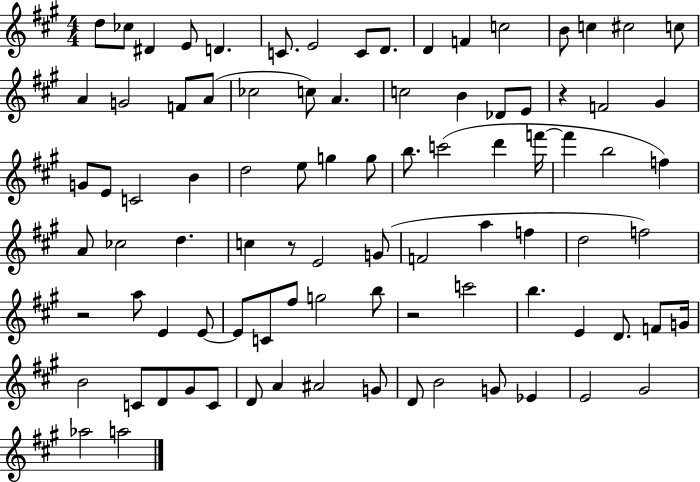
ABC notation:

X:1
T:
M:4/4
L:1/8
K:A
d _c ^D2 E =D3 | =C3/2 E4 =C D3/2 | D2 =F2 =c4 | B =c2 ^c4 =c |
A2 =G4 =F (A | _c4 =c) A3 | =c4 B2 _D E | z2 =F4 G2 |
=G E =C4 B2 | d4 e =g2 =g | b3/2 (=c'4 d'2 =f'/2- | =f'2 b4 =f2) |
A _c4 d3 | =c2 z E4 (=G | =F4 a2 =f2 | d4 =f4) |
z4 a E2 E- | E =C f =g4 b | z4 =c'4 | b3 E2 D3/2 =F =G/2 |
B4 =C D G =C | D A2 ^A4 =G | D B4 =G _E2 | E4 G4 |
_a4 =a4 |]